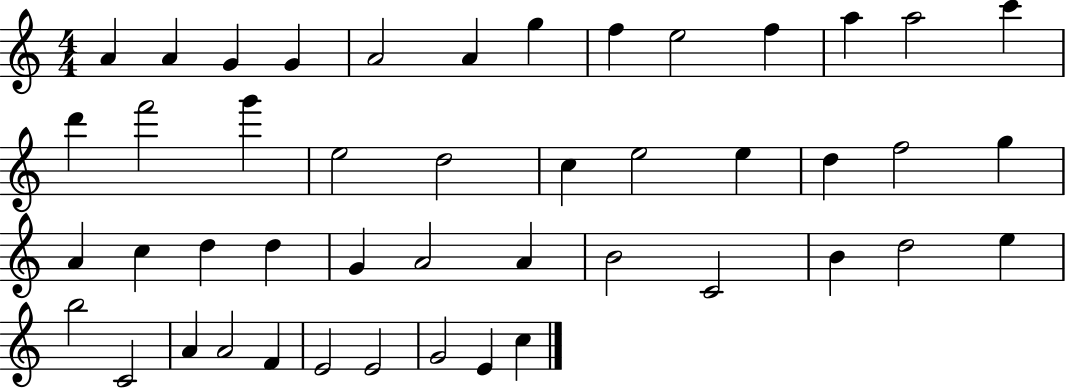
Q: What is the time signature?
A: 4/4